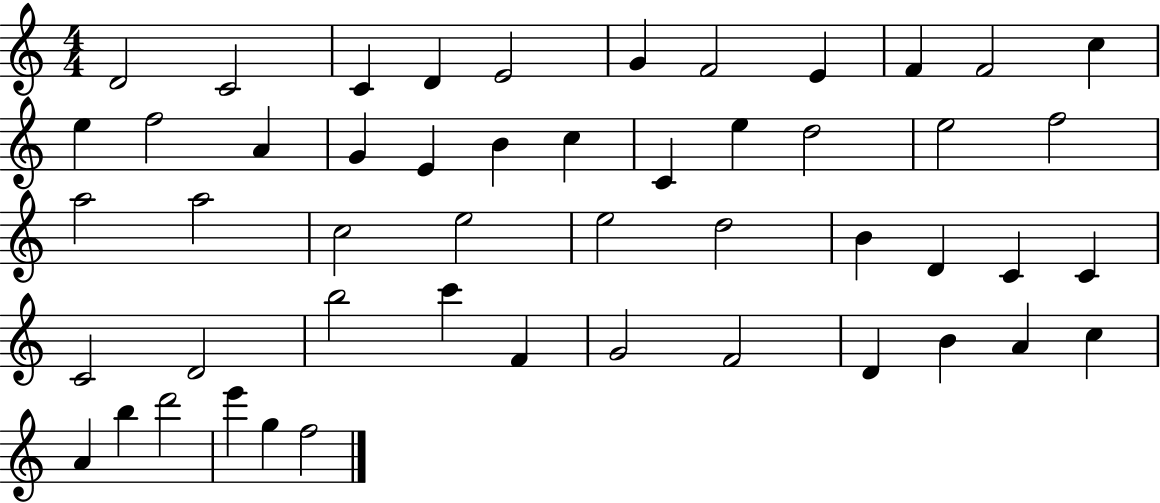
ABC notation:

X:1
T:
M:4/4
L:1/8
K:C
D4 C4 | C2 D2 E4 | G2 F4 E2 | F2 F4 c2 |
e2 f4 A2 | G2 E2 B2 c2 | C2 e2 d4 | e4 f4 |
a4 a4 | c4 e4 | e4 d4 | B2 D2 C2 C2 |
C4 D4 | b4 c'2 F2 | G4 F4 | D2 B2 A2 c2 |
A2 b2 d'4 | e'2 g2 f4 |]